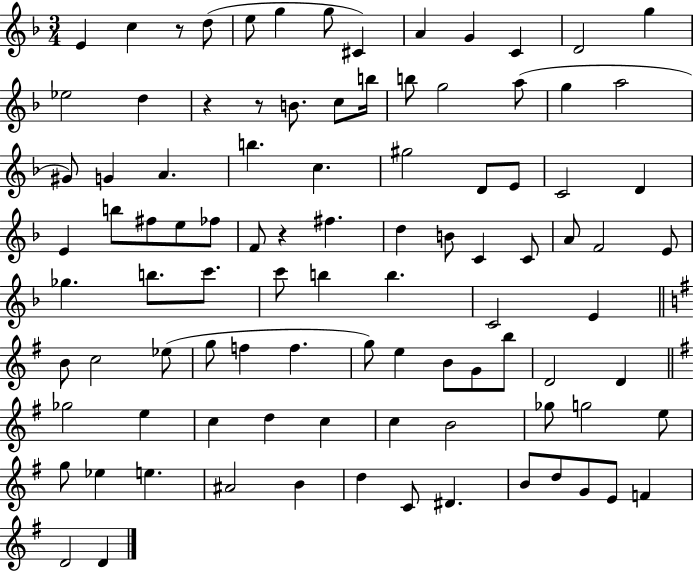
E4/q C5/q R/e D5/e E5/e G5/q G5/e C#4/q A4/q G4/q C4/q D4/h G5/q Eb5/h D5/q R/q R/e B4/e. C5/e B5/s B5/e G5/h A5/e G5/q A5/h G#4/e G4/q A4/q. B5/q. C5/q. G#5/h D4/e E4/e C4/h D4/q E4/q B5/e F#5/e E5/e Fb5/e F4/e R/q F#5/q. D5/q B4/e C4/q C4/e A4/e F4/h E4/e Gb5/q. B5/e. C6/e. C6/e B5/q B5/q. C4/h E4/q B4/e C5/h Eb5/e G5/e F5/q F5/q. G5/e E5/q B4/e G4/e B5/e D4/h D4/q Gb5/h E5/q C5/q D5/q C5/q C5/q B4/h Gb5/e G5/h E5/e G5/e Eb5/q E5/q. A#4/h B4/q D5/q C4/e D#4/q. B4/e D5/e G4/e E4/e F4/q D4/h D4/q